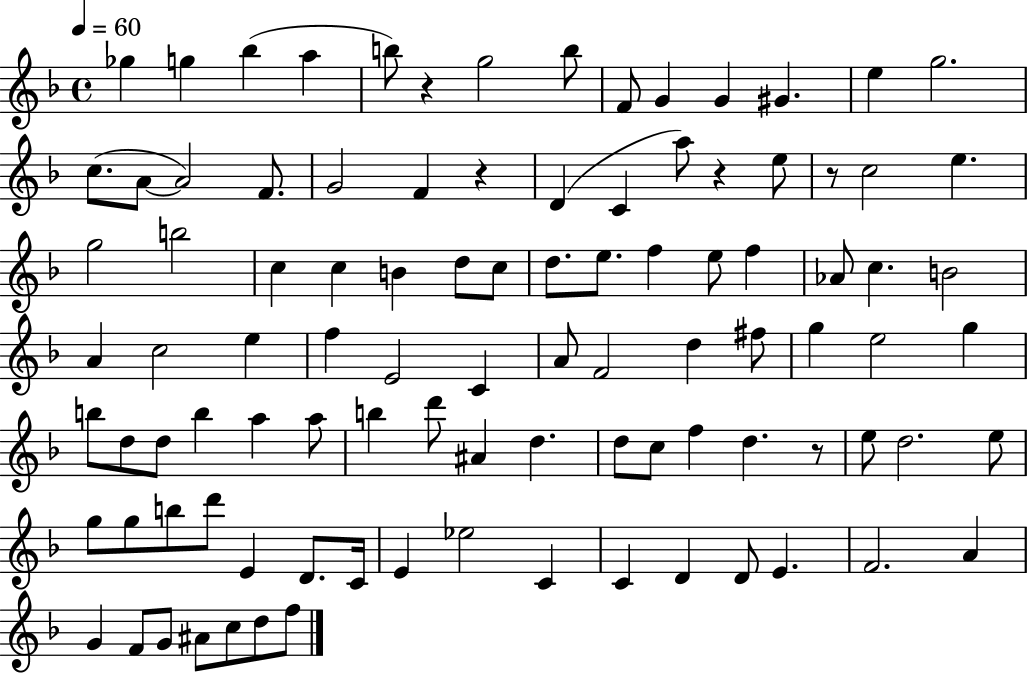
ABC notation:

X:1
T:
M:C
L:1/8
Q:1/4=60
K:F
_g2 =g2 (b2 a2 | =b) z2 g4 =b | F G2 G2 ^G3 | e2 g6 |
(c3/2 A- A4) F3/2 | G4 F2 z2 | (D2 C2 a) z2 e | z c4 e3 |
g4 =b4 | c2 c2 =B2 d c | d3/2 e3/2 f2 e f2 | _A c3 =B4 |
A2 c4 e2 | f2 E4 C2 | A F4 d2 ^f | g2 e4 g2 |
=b d d =b2 a2 a | =b2 d' ^A2 d3 | d c f2 d3 z | e d6 e |
g g =b d' E2 D3/2 C/2 | E2 _e4 C2 | C2 D2 D E3 | F6 A2 |
G2 F G ^A c d f |]